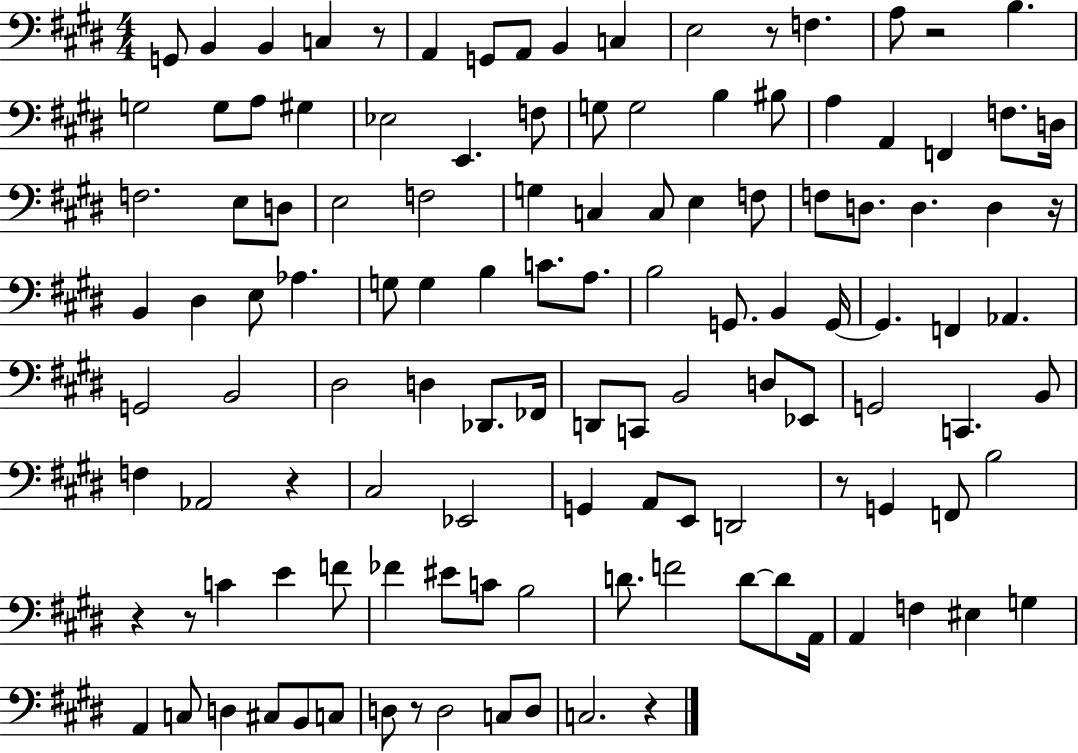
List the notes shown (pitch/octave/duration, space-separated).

G2/e B2/q B2/q C3/q R/e A2/q G2/e A2/e B2/q C3/q E3/h R/e F3/q. A3/e R/h B3/q. G3/h G3/e A3/e G#3/q Eb3/h E2/q. F3/e G3/e G3/h B3/q B#3/e A3/q A2/q F2/q F3/e. D3/s F3/h. E3/e D3/e E3/h F3/h G3/q C3/q C3/e E3/q F3/e F3/e D3/e. D3/q. D3/q R/s B2/q D#3/q E3/e Ab3/q. G3/e G3/q B3/q C4/e. A3/e. B3/h G2/e. B2/q G2/s G2/q. F2/q Ab2/q. G2/h B2/h D#3/h D3/q Db2/e. Fb2/s D2/e C2/e B2/h D3/e Eb2/e G2/h C2/q. B2/e F3/q Ab2/h R/q C#3/h Eb2/h G2/q A2/e E2/e D2/h R/e G2/q F2/e B3/h R/q R/e C4/q E4/q F4/e Fb4/q E#4/e C4/e B3/h D4/e. F4/h D4/e D4/e A2/s A2/q F3/q E#3/q G3/q A2/q C3/e D3/q C#3/e B2/e C3/e D3/e R/e D3/h C3/e D3/e C3/h. R/q